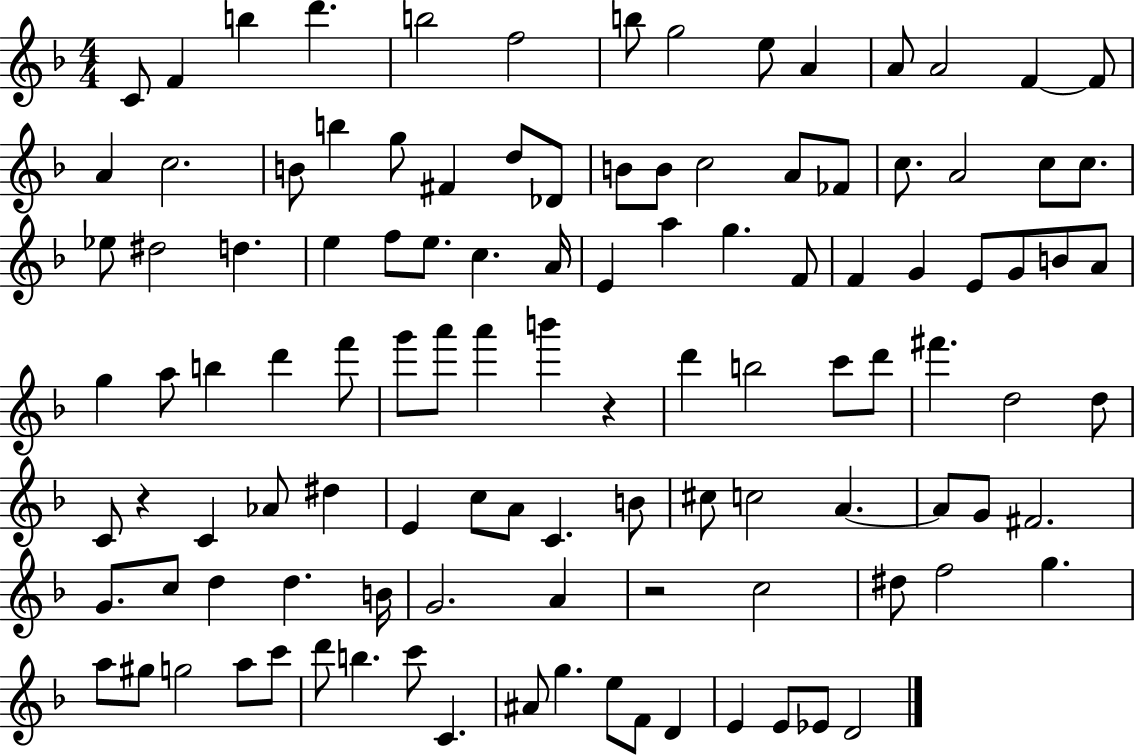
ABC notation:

X:1
T:
M:4/4
L:1/8
K:F
C F2 =b2 d'3 | =b4 f4 | =b g4 e A2 | A A4 F2- F |
A2 c6 | =B =b2 g ^F2 d _D | =B =B c4 A _F | c3/2 A4 c c3/2 |
_e ^d4 =d3 | e2 f e3/2 c3 A/2 | E2 a2 g3 F | F2 G2 E G =B A |
g2 a =b2 d'2 f' | g' a' a'2 =b'2 z2 | d'2 =b4 c' d' | ^f'3 d4 d |
C z2 C2 _A ^d2 | E2 c A C3 =B | ^c =c4 A3- | A G ^F6 |
G3/2 c d2 d3 =B/2 | G6 A2 | z4 c4 | ^d f4 g3 |
a ^g =g4 a c' | d' =b3 c' C3 | ^A g3 e F D2 | E2 E _E D4 |]